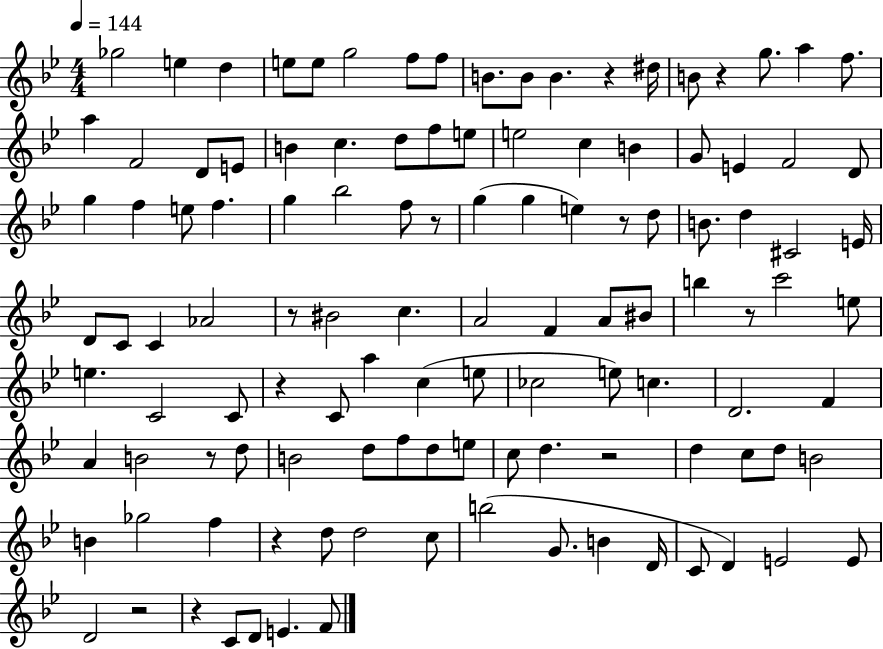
Gb5/h E5/q D5/q E5/e E5/e G5/h F5/e F5/e B4/e. B4/e B4/q. R/q D#5/s B4/e R/q G5/e. A5/q F5/e. A5/q F4/h D4/e E4/e B4/q C5/q. D5/e F5/e E5/e E5/h C5/q B4/q G4/e E4/q F4/h D4/e G5/q F5/q E5/e F5/q. G5/q Bb5/h F5/e R/e G5/q G5/q E5/q R/e D5/e B4/e. D5/q C#4/h E4/s D4/e C4/e C4/q Ab4/h R/e B#4/h C5/q. A4/h F4/q A4/e B#4/e B5/q R/e C6/h E5/e E5/q. C4/h C4/e R/q C4/e A5/q C5/q E5/e Cb5/h E5/e C5/q. D4/h. F4/q A4/q B4/h R/e D5/e B4/h D5/e F5/e D5/e E5/e C5/e D5/q. R/h D5/q C5/e D5/e B4/h B4/q Gb5/h F5/q R/q D5/e D5/h C5/e B5/h G4/e. B4/q D4/s C4/e D4/q E4/h E4/e D4/h R/h R/q C4/e D4/e E4/q. F4/e